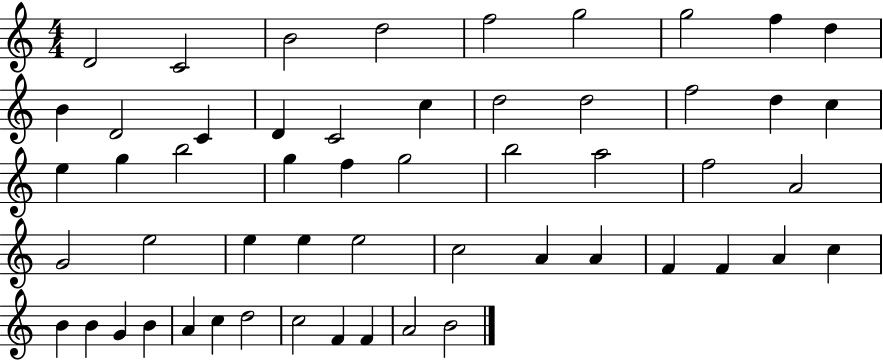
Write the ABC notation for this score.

X:1
T:
M:4/4
L:1/8
K:C
D4 C4 | B4 d4 | f4 g4 | g4 f2 d2 |
B2 D4 C2 | D2 C4 c2 | d4 d4 | f4 d2 c2 |
e2 g2 b4 | g2 f2 g4 | b4 a4 | f4 A4 |
G4 e4 | e2 e2 e4 | c4 A2 A2 | F2 F2 A2 c2 |
B2 B2 G2 B2 | A2 c2 d4 | c4 F2 F2 | A4 B4 |]